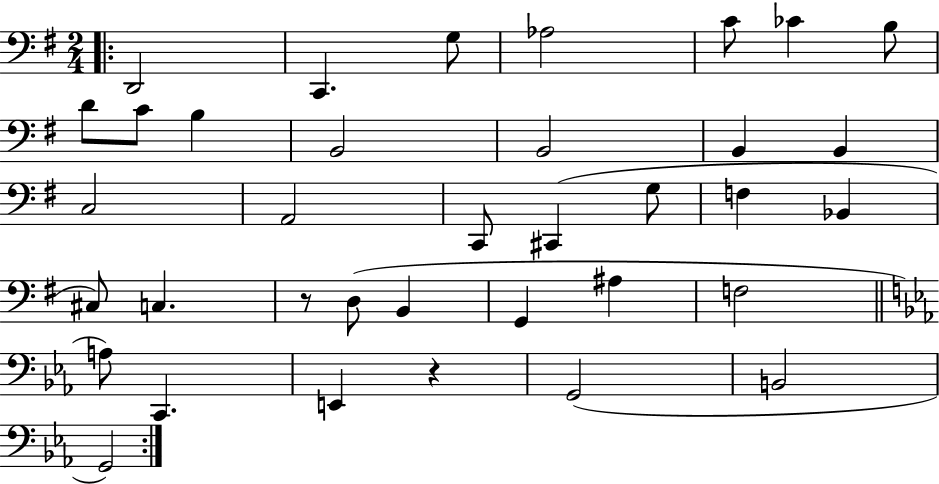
D2/h C2/q. G3/e Ab3/h C4/e Cb4/q B3/e D4/e C4/e B3/q B2/h B2/h B2/q B2/q C3/h A2/h C2/e C#2/q G3/e F3/q Bb2/q C#3/e C3/q. R/e D3/e B2/q G2/q A#3/q F3/h A3/e C2/q. E2/q R/q G2/h B2/h G2/h